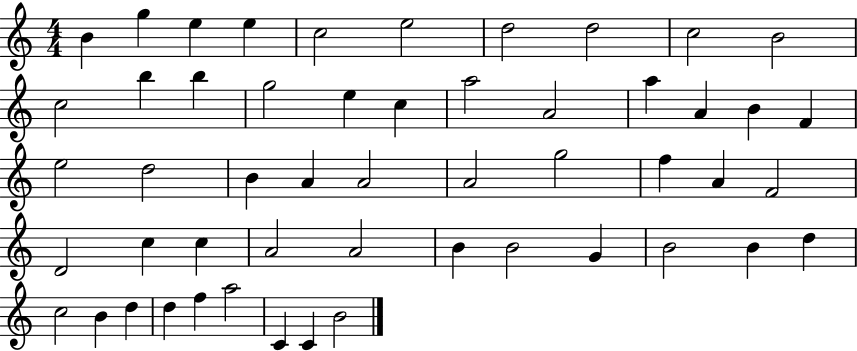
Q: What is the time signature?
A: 4/4